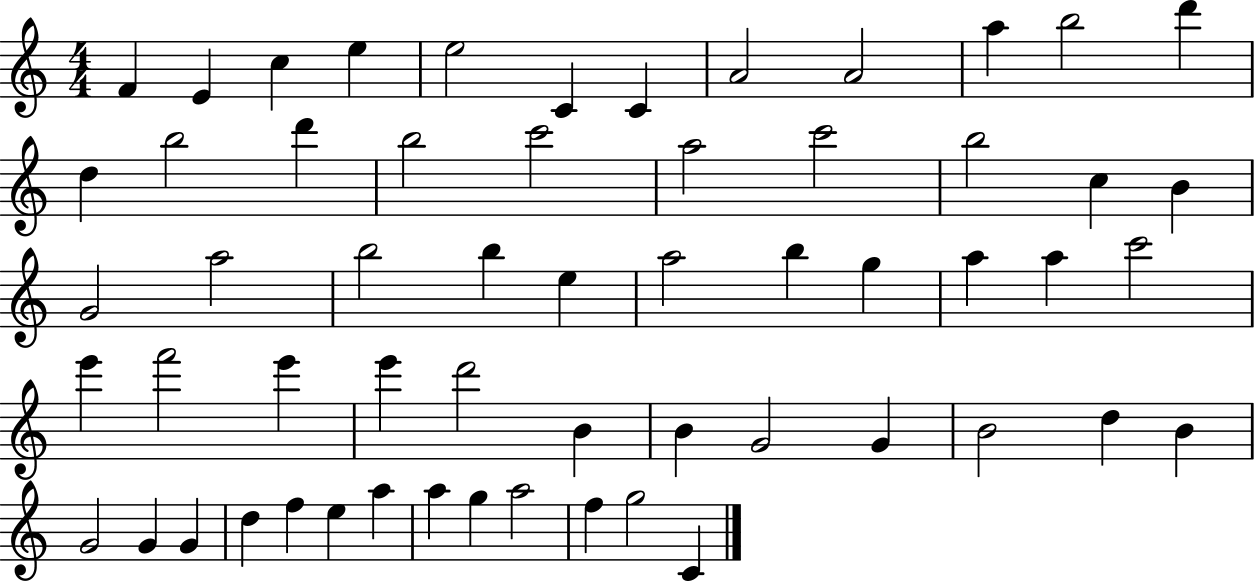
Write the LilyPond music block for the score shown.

{
  \clef treble
  \numericTimeSignature
  \time 4/4
  \key c \major
  f'4 e'4 c''4 e''4 | e''2 c'4 c'4 | a'2 a'2 | a''4 b''2 d'''4 | \break d''4 b''2 d'''4 | b''2 c'''2 | a''2 c'''2 | b''2 c''4 b'4 | \break g'2 a''2 | b''2 b''4 e''4 | a''2 b''4 g''4 | a''4 a''4 c'''2 | \break e'''4 f'''2 e'''4 | e'''4 d'''2 b'4 | b'4 g'2 g'4 | b'2 d''4 b'4 | \break g'2 g'4 g'4 | d''4 f''4 e''4 a''4 | a''4 g''4 a''2 | f''4 g''2 c'4 | \break \bar "|."
}